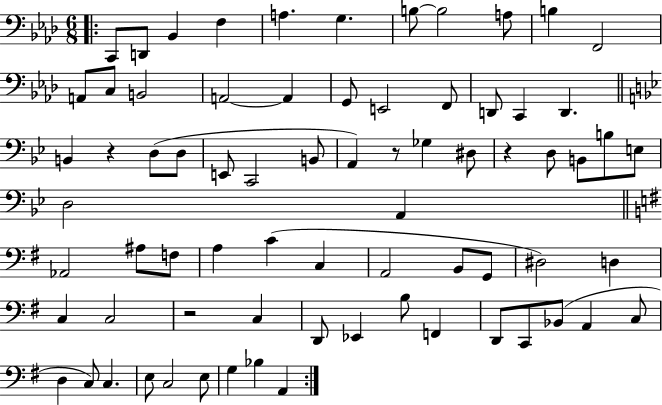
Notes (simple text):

C2/e D2/e Bb2/q F3/q A3/q. G3/q. B3/e B3/h A3/e B3/q F2/h A2/e C3/e B2/h A2/h A2/q G2/e E2/h F2/e D2/e C2/q D2/q. B2/q R/q D3/e D3/e E2/e C2/h B2/e A2/q R/e Gb3/q D#3/e R/q D3/e B2/e B3/e E3/e D3/h A2/q Ab2/h A#3/e F3/e A3/q C4/q C3/q A2/h B2/e G2/e D#3/h D3/q C3/q C3/h R/h C3/q D2/e Eb2/q B3/e F2/q D2/e C2/e Bb2/e A2/q C3/e D3/q C3/e C3/q. E3/e C3/h E3/e G3/q Bb3/q A2/q